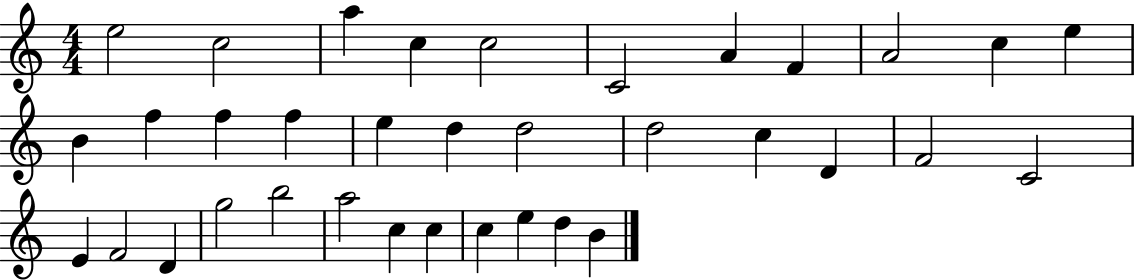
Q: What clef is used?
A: treble